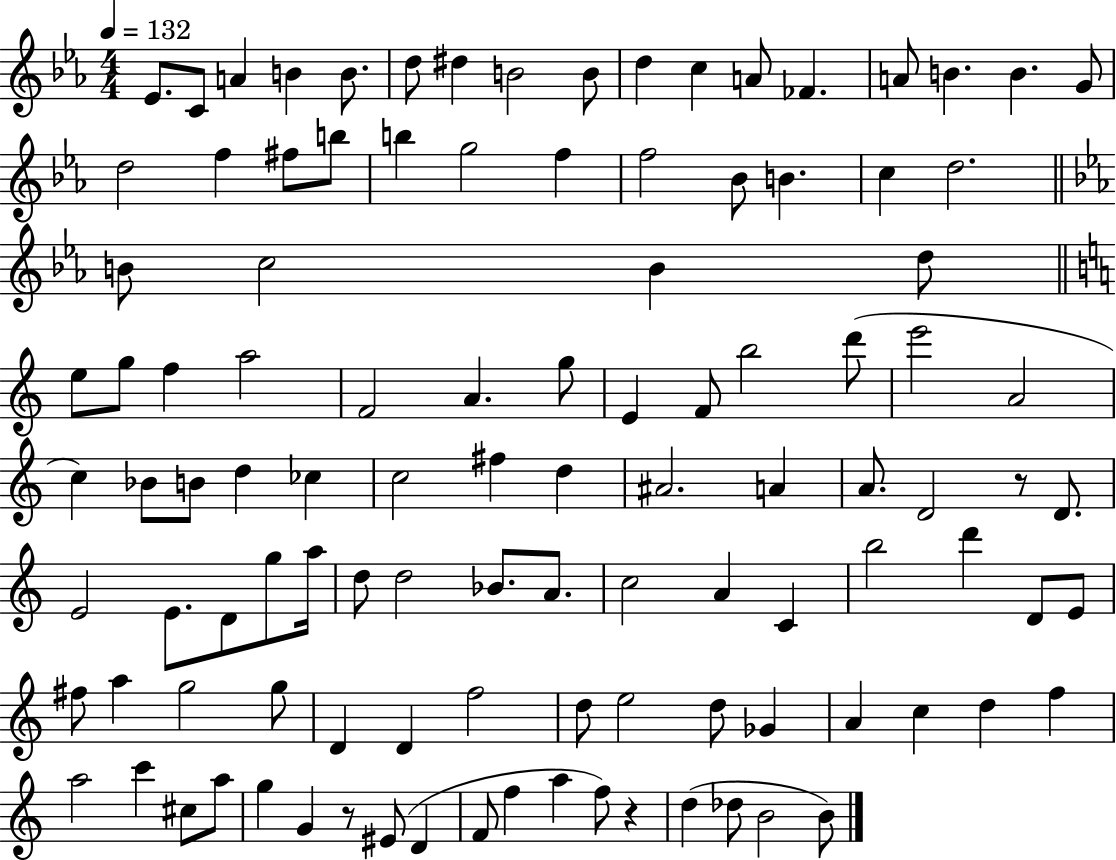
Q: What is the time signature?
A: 4/4